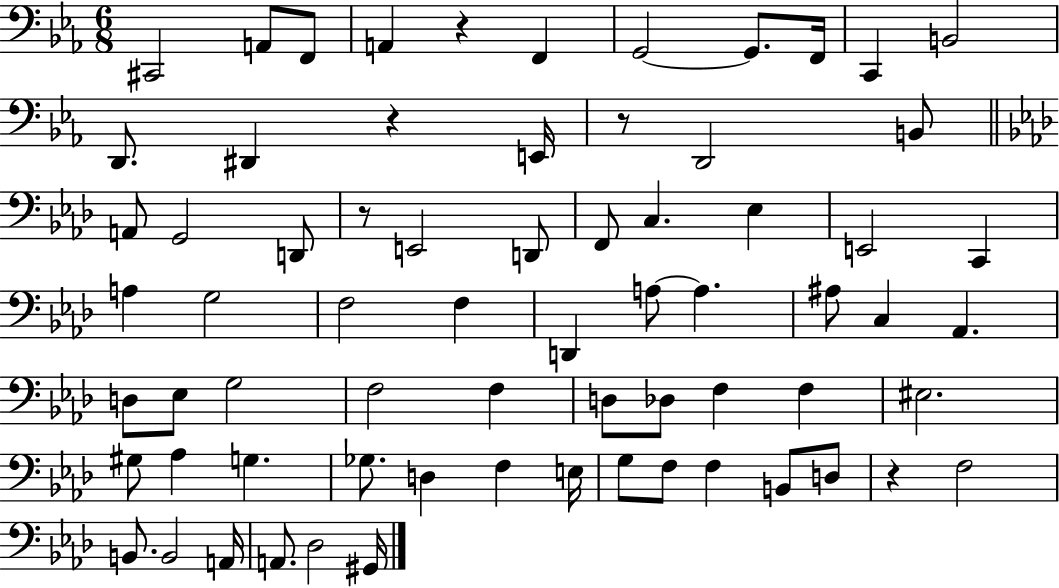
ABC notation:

X:1
T:
M:6/8
L:1/8
K:Eb clef=bass
^C,,4 =A,, F,, | =A,,2 z2 F,,2 | G,,4- G,,3/2 F,,/2 | C,,2 =B,,4 |
D,,3/2 ^D,,2 z2 =E,,/2 | z D,,4 =B,, ||
K:Fm clef=bass
=A,, G,,4 =D,, | z =E,,4 =D,, | F,, C,3 E,2 | =E,,4 C,,2 |
=A,2 G,4 | F,4 F,2 | =D,,2 =A,- =A,3 | ^A, C,2 _A,,3 |
=D, E, G,4 | F,4 F,2 | =D, _D, F,2 F,2 | ^E,6 |
^G, A,2 =G,3 | _G,3/2 =D,2 F,2 =E,/2 | G, F, F,2 =B,, =D, | z2 F,4 |
=B,,3/2 =B,,4 =A,,/2 | =A,,3/2 D,4 ^G,,/2 |]